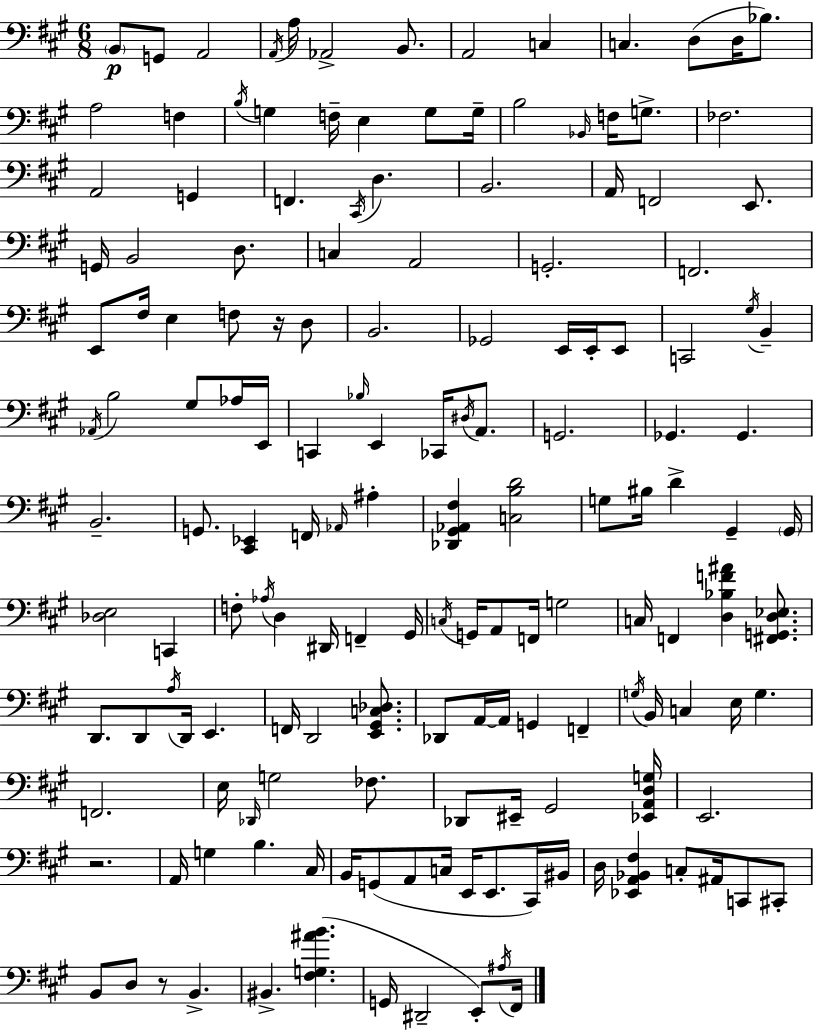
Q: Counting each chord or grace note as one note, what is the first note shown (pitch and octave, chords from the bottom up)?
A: B2